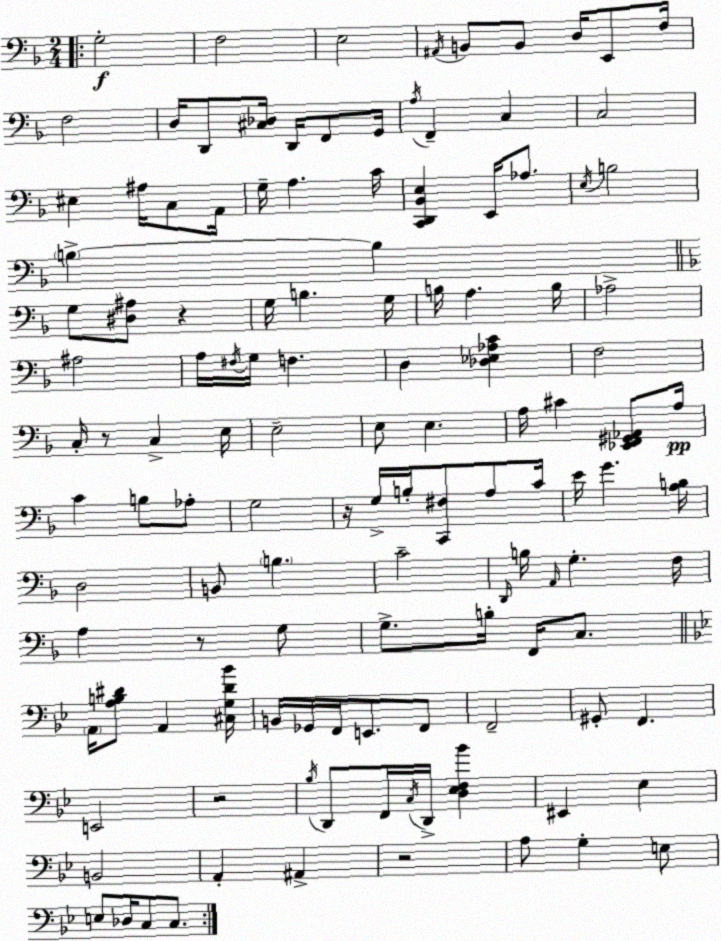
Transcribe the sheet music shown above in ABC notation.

X:1
T:
M:2/4
L:1/8
K:Dm clef=bass
|: !f!.G,4 | F,4 | E,4 | {/^A,,/2} =B,, =B,, D,/2 E,, F,/2 |
F,4 | D,/2 D,, [^C,_D,]/2 =D,,/2 F,, G,,/2 | {/A,/2} !tenuto!F,,2 C,2 | C,4 |
^E,2 ^A,/2 C, =A,,/2 | !tenuto!G,/2 A,3 C/2 | [C,,D,,B,,E,]2 E,,/2 _A,3/2 | {/E,/2} =B,4 |
!accent!=B,2- =B,2 ||
K:F clef=bass
G, [^D,^A,] z2 | G,/2 =B,3 G,/2 | =B,/2 A,3 =B,/2 | !accent!_A,4 |
^A,4 | A,/2 {/^F,/2} G,/2 =F,3 | D,2 [_D,_E,_A,C]2 | F,4 |
.C,/2 z !accent!C,2 E,/2 | !tenuto!E,4 | E, E,3 | A,/2 ^C2 [_E,,F,,^G,,_A,,] !pp!=A,/2 |
C2 =B, ._A, | G,4 | z/2 !accent!G,/2 .=B,/2 [C,,^F,] A, C/2 | E/2 G3 [A,=B,]/2 |
D,4 | =B,, =B,3 | !tenuto!C4 | {D,,/2} =B,/2 {A,,/2} .G,3 F,/2 |
A,2 z G, | !accent!G,3/2 .=B,/2 F,,/2 C,3/2 ||
K:Gm clef=bass
A,,/2 [A,=B,^D] A,,2 [^C,G,^D_B]/2 | =B,,/2 _G,,/2 F,,/2 =E,,3/2 F,, | !tenuto!F,,4 | .^G,, F,,3 |
=E,,4 | z4 | {/B,/2} D,, F,,/2 {/C,/2} !accent!D,,/2 [D,E,F,B]2 | ^E,,2 _E,2 |
=B,,4 | .A,,2 !accent!^A,,2 | z4 | A, .G,2 =E, |
=E, _D,/2 C, C,3/2 :|